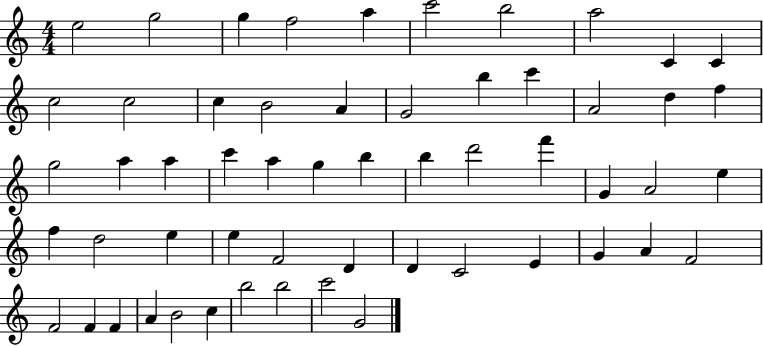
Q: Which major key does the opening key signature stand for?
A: C major